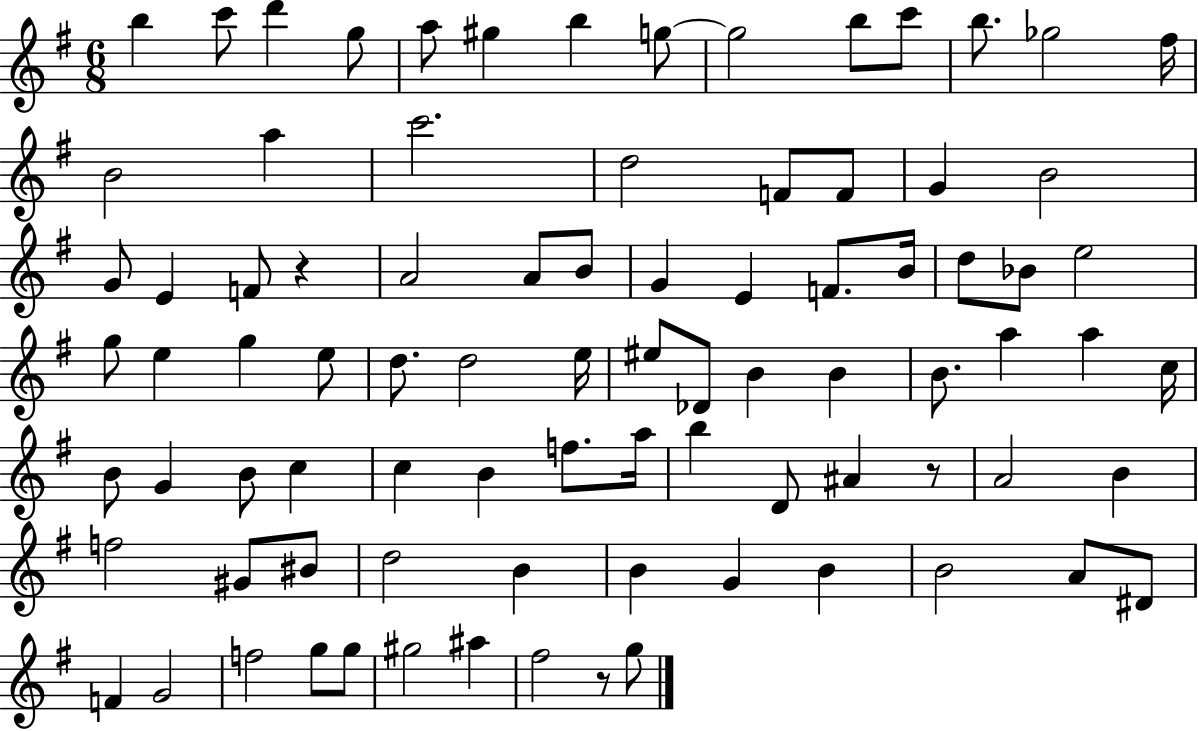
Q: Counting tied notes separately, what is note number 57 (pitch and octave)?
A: F5